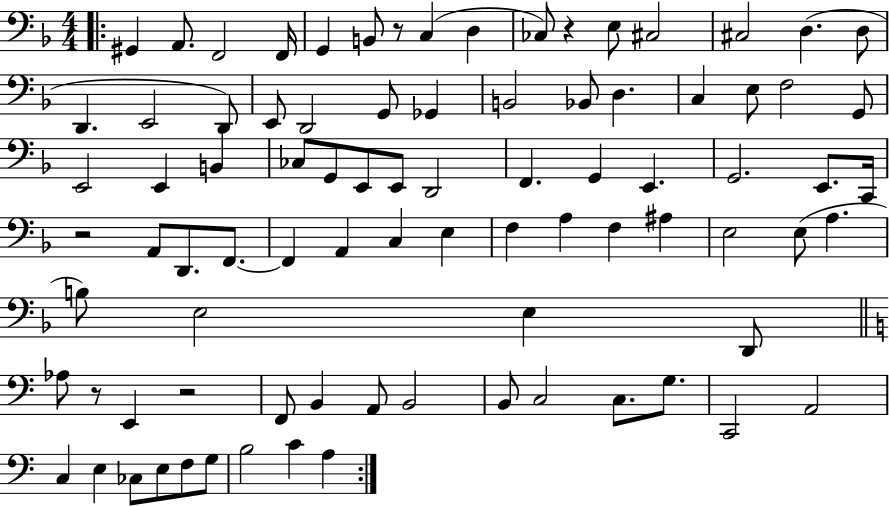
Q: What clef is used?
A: bass